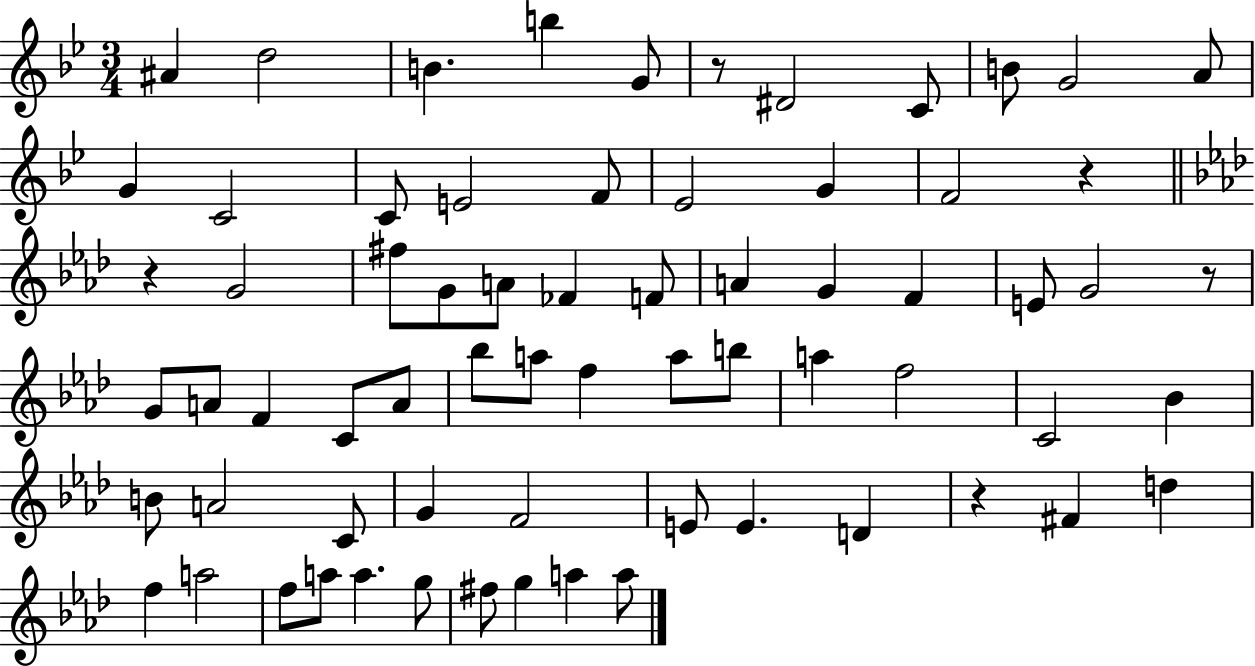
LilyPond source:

{
  \clef treble
  \numericTimeSignature
  \time 3/4
  \key bes \major
  ais'4 d''2 | b'4. b''4 g'8 | r8 dis'2 c'8 | b'8 g'2 a'8 | \break g'4 c'2 | c'8 e'2 f'8 | ees'2 g'4 | f'2 r4 | \break \bar "||" \break \key aes \major r4 g'2 | fis''8 g'8 a'8 fes'4 f'8 | a'4 g'4 f'4 | e'8 g'2 r8 | \break g'8 a'8 f'4 c'8 a'8 | bes''8 a''8 f''4 a''8 b''8 | a''4 f''2 | c'2 bes'4 | \break b'8 a'2 c'8 | g'4 f'2 | e'8 e'4. d'4 | r4 fis'4 d''4 | \break f''4 a''2 | f''8 a''8 a''4. g''8 | fis''8 g''4 a''4 a''8 | \bar "|."
}